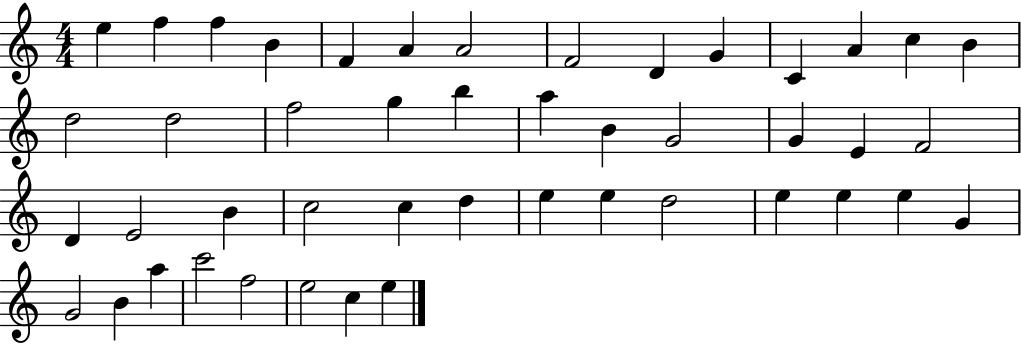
{
  \clef treble
  \numericTimeSignature
  \time 4/4
  \key c \major
  e''4 f''4 f''4 b'4 | f'4 a'4 a'2 | f'2 d'4 g'4 | c'4 a'4 c''4 b'4 | \break d''2 d''2 | f''2 g''4 b''4 | a''4 b'4 g'2 | g'4 e'4 f'2 | \break d'4 e'2 b'4 | c''2 c''4 d''4 | e''4 e''4 d''2 | e''4 e''4 e''4 g'4 | \break g'2 b'4 a''4 | c'''2 f''2 | e''2 c''4 e''4 | \bar "|."
}